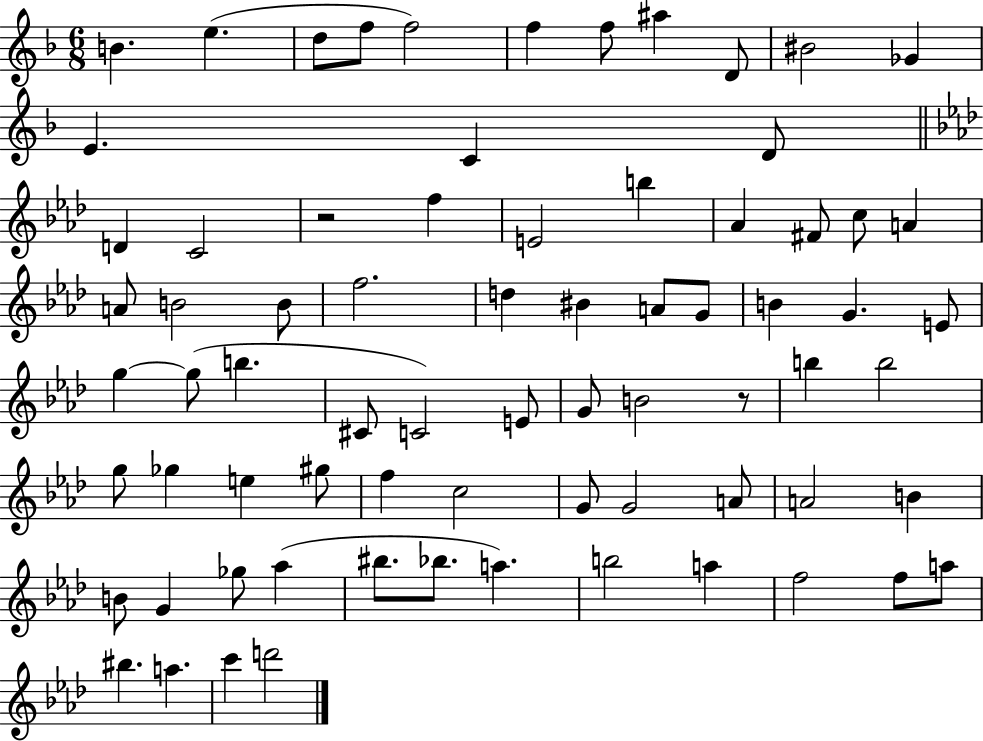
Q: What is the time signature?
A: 6/8